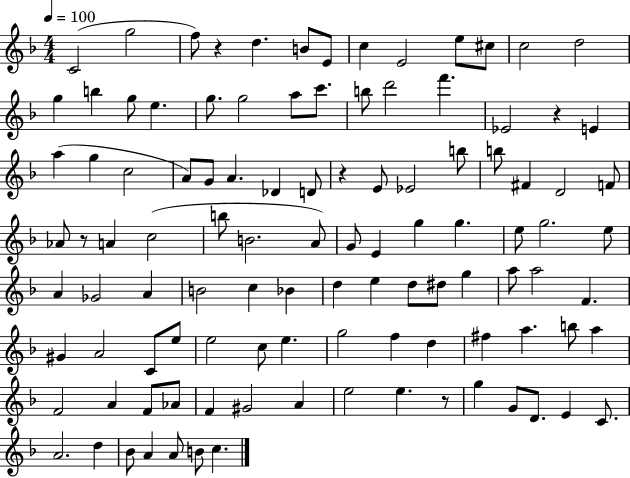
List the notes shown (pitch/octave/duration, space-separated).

C4/h G5/h F5/e R/q D5/q. B4/e E4/e C5/q E4/h E5/e C#5/e C5/h D5/h G5/q B5/q G5/e E5/q. G5/e. G5/h A5/e C6/e. B5/e D6/h F6/q. Eb4/h R/q E4/q A5/q G5/q C5/h A4/e G4/e A4/q. Db4/q D4/e R/q E4/e Eb4/h B5/e B5/e F#4/q D4/h F4/e Ab4/e R/e A4/q C5/h B5/e B4/h. A4/e G4/e E4/q G5/q G5/q. E5/e G5/h. E5/e A4/q Gb4/h A4/q B4/h C5/q Bb4/q D5/q E5/q D5/e D#5/e G5/q A5/e A5/h F4/q. G#4/q A4/h C4/e E5/e E5/h C5/e E5/q. G5/h F5/q D5/q F#5/q A5/q. B5/e A5/q F4/h A4/q F4/e Ab4/e F4/q G#4/h A4/q E5/h E5/q. R/e G5/q G4/e D4/e. E4/q C4/e. A4/h. D5/q Bb4/e A4/q A4/e B4/e C5/q.